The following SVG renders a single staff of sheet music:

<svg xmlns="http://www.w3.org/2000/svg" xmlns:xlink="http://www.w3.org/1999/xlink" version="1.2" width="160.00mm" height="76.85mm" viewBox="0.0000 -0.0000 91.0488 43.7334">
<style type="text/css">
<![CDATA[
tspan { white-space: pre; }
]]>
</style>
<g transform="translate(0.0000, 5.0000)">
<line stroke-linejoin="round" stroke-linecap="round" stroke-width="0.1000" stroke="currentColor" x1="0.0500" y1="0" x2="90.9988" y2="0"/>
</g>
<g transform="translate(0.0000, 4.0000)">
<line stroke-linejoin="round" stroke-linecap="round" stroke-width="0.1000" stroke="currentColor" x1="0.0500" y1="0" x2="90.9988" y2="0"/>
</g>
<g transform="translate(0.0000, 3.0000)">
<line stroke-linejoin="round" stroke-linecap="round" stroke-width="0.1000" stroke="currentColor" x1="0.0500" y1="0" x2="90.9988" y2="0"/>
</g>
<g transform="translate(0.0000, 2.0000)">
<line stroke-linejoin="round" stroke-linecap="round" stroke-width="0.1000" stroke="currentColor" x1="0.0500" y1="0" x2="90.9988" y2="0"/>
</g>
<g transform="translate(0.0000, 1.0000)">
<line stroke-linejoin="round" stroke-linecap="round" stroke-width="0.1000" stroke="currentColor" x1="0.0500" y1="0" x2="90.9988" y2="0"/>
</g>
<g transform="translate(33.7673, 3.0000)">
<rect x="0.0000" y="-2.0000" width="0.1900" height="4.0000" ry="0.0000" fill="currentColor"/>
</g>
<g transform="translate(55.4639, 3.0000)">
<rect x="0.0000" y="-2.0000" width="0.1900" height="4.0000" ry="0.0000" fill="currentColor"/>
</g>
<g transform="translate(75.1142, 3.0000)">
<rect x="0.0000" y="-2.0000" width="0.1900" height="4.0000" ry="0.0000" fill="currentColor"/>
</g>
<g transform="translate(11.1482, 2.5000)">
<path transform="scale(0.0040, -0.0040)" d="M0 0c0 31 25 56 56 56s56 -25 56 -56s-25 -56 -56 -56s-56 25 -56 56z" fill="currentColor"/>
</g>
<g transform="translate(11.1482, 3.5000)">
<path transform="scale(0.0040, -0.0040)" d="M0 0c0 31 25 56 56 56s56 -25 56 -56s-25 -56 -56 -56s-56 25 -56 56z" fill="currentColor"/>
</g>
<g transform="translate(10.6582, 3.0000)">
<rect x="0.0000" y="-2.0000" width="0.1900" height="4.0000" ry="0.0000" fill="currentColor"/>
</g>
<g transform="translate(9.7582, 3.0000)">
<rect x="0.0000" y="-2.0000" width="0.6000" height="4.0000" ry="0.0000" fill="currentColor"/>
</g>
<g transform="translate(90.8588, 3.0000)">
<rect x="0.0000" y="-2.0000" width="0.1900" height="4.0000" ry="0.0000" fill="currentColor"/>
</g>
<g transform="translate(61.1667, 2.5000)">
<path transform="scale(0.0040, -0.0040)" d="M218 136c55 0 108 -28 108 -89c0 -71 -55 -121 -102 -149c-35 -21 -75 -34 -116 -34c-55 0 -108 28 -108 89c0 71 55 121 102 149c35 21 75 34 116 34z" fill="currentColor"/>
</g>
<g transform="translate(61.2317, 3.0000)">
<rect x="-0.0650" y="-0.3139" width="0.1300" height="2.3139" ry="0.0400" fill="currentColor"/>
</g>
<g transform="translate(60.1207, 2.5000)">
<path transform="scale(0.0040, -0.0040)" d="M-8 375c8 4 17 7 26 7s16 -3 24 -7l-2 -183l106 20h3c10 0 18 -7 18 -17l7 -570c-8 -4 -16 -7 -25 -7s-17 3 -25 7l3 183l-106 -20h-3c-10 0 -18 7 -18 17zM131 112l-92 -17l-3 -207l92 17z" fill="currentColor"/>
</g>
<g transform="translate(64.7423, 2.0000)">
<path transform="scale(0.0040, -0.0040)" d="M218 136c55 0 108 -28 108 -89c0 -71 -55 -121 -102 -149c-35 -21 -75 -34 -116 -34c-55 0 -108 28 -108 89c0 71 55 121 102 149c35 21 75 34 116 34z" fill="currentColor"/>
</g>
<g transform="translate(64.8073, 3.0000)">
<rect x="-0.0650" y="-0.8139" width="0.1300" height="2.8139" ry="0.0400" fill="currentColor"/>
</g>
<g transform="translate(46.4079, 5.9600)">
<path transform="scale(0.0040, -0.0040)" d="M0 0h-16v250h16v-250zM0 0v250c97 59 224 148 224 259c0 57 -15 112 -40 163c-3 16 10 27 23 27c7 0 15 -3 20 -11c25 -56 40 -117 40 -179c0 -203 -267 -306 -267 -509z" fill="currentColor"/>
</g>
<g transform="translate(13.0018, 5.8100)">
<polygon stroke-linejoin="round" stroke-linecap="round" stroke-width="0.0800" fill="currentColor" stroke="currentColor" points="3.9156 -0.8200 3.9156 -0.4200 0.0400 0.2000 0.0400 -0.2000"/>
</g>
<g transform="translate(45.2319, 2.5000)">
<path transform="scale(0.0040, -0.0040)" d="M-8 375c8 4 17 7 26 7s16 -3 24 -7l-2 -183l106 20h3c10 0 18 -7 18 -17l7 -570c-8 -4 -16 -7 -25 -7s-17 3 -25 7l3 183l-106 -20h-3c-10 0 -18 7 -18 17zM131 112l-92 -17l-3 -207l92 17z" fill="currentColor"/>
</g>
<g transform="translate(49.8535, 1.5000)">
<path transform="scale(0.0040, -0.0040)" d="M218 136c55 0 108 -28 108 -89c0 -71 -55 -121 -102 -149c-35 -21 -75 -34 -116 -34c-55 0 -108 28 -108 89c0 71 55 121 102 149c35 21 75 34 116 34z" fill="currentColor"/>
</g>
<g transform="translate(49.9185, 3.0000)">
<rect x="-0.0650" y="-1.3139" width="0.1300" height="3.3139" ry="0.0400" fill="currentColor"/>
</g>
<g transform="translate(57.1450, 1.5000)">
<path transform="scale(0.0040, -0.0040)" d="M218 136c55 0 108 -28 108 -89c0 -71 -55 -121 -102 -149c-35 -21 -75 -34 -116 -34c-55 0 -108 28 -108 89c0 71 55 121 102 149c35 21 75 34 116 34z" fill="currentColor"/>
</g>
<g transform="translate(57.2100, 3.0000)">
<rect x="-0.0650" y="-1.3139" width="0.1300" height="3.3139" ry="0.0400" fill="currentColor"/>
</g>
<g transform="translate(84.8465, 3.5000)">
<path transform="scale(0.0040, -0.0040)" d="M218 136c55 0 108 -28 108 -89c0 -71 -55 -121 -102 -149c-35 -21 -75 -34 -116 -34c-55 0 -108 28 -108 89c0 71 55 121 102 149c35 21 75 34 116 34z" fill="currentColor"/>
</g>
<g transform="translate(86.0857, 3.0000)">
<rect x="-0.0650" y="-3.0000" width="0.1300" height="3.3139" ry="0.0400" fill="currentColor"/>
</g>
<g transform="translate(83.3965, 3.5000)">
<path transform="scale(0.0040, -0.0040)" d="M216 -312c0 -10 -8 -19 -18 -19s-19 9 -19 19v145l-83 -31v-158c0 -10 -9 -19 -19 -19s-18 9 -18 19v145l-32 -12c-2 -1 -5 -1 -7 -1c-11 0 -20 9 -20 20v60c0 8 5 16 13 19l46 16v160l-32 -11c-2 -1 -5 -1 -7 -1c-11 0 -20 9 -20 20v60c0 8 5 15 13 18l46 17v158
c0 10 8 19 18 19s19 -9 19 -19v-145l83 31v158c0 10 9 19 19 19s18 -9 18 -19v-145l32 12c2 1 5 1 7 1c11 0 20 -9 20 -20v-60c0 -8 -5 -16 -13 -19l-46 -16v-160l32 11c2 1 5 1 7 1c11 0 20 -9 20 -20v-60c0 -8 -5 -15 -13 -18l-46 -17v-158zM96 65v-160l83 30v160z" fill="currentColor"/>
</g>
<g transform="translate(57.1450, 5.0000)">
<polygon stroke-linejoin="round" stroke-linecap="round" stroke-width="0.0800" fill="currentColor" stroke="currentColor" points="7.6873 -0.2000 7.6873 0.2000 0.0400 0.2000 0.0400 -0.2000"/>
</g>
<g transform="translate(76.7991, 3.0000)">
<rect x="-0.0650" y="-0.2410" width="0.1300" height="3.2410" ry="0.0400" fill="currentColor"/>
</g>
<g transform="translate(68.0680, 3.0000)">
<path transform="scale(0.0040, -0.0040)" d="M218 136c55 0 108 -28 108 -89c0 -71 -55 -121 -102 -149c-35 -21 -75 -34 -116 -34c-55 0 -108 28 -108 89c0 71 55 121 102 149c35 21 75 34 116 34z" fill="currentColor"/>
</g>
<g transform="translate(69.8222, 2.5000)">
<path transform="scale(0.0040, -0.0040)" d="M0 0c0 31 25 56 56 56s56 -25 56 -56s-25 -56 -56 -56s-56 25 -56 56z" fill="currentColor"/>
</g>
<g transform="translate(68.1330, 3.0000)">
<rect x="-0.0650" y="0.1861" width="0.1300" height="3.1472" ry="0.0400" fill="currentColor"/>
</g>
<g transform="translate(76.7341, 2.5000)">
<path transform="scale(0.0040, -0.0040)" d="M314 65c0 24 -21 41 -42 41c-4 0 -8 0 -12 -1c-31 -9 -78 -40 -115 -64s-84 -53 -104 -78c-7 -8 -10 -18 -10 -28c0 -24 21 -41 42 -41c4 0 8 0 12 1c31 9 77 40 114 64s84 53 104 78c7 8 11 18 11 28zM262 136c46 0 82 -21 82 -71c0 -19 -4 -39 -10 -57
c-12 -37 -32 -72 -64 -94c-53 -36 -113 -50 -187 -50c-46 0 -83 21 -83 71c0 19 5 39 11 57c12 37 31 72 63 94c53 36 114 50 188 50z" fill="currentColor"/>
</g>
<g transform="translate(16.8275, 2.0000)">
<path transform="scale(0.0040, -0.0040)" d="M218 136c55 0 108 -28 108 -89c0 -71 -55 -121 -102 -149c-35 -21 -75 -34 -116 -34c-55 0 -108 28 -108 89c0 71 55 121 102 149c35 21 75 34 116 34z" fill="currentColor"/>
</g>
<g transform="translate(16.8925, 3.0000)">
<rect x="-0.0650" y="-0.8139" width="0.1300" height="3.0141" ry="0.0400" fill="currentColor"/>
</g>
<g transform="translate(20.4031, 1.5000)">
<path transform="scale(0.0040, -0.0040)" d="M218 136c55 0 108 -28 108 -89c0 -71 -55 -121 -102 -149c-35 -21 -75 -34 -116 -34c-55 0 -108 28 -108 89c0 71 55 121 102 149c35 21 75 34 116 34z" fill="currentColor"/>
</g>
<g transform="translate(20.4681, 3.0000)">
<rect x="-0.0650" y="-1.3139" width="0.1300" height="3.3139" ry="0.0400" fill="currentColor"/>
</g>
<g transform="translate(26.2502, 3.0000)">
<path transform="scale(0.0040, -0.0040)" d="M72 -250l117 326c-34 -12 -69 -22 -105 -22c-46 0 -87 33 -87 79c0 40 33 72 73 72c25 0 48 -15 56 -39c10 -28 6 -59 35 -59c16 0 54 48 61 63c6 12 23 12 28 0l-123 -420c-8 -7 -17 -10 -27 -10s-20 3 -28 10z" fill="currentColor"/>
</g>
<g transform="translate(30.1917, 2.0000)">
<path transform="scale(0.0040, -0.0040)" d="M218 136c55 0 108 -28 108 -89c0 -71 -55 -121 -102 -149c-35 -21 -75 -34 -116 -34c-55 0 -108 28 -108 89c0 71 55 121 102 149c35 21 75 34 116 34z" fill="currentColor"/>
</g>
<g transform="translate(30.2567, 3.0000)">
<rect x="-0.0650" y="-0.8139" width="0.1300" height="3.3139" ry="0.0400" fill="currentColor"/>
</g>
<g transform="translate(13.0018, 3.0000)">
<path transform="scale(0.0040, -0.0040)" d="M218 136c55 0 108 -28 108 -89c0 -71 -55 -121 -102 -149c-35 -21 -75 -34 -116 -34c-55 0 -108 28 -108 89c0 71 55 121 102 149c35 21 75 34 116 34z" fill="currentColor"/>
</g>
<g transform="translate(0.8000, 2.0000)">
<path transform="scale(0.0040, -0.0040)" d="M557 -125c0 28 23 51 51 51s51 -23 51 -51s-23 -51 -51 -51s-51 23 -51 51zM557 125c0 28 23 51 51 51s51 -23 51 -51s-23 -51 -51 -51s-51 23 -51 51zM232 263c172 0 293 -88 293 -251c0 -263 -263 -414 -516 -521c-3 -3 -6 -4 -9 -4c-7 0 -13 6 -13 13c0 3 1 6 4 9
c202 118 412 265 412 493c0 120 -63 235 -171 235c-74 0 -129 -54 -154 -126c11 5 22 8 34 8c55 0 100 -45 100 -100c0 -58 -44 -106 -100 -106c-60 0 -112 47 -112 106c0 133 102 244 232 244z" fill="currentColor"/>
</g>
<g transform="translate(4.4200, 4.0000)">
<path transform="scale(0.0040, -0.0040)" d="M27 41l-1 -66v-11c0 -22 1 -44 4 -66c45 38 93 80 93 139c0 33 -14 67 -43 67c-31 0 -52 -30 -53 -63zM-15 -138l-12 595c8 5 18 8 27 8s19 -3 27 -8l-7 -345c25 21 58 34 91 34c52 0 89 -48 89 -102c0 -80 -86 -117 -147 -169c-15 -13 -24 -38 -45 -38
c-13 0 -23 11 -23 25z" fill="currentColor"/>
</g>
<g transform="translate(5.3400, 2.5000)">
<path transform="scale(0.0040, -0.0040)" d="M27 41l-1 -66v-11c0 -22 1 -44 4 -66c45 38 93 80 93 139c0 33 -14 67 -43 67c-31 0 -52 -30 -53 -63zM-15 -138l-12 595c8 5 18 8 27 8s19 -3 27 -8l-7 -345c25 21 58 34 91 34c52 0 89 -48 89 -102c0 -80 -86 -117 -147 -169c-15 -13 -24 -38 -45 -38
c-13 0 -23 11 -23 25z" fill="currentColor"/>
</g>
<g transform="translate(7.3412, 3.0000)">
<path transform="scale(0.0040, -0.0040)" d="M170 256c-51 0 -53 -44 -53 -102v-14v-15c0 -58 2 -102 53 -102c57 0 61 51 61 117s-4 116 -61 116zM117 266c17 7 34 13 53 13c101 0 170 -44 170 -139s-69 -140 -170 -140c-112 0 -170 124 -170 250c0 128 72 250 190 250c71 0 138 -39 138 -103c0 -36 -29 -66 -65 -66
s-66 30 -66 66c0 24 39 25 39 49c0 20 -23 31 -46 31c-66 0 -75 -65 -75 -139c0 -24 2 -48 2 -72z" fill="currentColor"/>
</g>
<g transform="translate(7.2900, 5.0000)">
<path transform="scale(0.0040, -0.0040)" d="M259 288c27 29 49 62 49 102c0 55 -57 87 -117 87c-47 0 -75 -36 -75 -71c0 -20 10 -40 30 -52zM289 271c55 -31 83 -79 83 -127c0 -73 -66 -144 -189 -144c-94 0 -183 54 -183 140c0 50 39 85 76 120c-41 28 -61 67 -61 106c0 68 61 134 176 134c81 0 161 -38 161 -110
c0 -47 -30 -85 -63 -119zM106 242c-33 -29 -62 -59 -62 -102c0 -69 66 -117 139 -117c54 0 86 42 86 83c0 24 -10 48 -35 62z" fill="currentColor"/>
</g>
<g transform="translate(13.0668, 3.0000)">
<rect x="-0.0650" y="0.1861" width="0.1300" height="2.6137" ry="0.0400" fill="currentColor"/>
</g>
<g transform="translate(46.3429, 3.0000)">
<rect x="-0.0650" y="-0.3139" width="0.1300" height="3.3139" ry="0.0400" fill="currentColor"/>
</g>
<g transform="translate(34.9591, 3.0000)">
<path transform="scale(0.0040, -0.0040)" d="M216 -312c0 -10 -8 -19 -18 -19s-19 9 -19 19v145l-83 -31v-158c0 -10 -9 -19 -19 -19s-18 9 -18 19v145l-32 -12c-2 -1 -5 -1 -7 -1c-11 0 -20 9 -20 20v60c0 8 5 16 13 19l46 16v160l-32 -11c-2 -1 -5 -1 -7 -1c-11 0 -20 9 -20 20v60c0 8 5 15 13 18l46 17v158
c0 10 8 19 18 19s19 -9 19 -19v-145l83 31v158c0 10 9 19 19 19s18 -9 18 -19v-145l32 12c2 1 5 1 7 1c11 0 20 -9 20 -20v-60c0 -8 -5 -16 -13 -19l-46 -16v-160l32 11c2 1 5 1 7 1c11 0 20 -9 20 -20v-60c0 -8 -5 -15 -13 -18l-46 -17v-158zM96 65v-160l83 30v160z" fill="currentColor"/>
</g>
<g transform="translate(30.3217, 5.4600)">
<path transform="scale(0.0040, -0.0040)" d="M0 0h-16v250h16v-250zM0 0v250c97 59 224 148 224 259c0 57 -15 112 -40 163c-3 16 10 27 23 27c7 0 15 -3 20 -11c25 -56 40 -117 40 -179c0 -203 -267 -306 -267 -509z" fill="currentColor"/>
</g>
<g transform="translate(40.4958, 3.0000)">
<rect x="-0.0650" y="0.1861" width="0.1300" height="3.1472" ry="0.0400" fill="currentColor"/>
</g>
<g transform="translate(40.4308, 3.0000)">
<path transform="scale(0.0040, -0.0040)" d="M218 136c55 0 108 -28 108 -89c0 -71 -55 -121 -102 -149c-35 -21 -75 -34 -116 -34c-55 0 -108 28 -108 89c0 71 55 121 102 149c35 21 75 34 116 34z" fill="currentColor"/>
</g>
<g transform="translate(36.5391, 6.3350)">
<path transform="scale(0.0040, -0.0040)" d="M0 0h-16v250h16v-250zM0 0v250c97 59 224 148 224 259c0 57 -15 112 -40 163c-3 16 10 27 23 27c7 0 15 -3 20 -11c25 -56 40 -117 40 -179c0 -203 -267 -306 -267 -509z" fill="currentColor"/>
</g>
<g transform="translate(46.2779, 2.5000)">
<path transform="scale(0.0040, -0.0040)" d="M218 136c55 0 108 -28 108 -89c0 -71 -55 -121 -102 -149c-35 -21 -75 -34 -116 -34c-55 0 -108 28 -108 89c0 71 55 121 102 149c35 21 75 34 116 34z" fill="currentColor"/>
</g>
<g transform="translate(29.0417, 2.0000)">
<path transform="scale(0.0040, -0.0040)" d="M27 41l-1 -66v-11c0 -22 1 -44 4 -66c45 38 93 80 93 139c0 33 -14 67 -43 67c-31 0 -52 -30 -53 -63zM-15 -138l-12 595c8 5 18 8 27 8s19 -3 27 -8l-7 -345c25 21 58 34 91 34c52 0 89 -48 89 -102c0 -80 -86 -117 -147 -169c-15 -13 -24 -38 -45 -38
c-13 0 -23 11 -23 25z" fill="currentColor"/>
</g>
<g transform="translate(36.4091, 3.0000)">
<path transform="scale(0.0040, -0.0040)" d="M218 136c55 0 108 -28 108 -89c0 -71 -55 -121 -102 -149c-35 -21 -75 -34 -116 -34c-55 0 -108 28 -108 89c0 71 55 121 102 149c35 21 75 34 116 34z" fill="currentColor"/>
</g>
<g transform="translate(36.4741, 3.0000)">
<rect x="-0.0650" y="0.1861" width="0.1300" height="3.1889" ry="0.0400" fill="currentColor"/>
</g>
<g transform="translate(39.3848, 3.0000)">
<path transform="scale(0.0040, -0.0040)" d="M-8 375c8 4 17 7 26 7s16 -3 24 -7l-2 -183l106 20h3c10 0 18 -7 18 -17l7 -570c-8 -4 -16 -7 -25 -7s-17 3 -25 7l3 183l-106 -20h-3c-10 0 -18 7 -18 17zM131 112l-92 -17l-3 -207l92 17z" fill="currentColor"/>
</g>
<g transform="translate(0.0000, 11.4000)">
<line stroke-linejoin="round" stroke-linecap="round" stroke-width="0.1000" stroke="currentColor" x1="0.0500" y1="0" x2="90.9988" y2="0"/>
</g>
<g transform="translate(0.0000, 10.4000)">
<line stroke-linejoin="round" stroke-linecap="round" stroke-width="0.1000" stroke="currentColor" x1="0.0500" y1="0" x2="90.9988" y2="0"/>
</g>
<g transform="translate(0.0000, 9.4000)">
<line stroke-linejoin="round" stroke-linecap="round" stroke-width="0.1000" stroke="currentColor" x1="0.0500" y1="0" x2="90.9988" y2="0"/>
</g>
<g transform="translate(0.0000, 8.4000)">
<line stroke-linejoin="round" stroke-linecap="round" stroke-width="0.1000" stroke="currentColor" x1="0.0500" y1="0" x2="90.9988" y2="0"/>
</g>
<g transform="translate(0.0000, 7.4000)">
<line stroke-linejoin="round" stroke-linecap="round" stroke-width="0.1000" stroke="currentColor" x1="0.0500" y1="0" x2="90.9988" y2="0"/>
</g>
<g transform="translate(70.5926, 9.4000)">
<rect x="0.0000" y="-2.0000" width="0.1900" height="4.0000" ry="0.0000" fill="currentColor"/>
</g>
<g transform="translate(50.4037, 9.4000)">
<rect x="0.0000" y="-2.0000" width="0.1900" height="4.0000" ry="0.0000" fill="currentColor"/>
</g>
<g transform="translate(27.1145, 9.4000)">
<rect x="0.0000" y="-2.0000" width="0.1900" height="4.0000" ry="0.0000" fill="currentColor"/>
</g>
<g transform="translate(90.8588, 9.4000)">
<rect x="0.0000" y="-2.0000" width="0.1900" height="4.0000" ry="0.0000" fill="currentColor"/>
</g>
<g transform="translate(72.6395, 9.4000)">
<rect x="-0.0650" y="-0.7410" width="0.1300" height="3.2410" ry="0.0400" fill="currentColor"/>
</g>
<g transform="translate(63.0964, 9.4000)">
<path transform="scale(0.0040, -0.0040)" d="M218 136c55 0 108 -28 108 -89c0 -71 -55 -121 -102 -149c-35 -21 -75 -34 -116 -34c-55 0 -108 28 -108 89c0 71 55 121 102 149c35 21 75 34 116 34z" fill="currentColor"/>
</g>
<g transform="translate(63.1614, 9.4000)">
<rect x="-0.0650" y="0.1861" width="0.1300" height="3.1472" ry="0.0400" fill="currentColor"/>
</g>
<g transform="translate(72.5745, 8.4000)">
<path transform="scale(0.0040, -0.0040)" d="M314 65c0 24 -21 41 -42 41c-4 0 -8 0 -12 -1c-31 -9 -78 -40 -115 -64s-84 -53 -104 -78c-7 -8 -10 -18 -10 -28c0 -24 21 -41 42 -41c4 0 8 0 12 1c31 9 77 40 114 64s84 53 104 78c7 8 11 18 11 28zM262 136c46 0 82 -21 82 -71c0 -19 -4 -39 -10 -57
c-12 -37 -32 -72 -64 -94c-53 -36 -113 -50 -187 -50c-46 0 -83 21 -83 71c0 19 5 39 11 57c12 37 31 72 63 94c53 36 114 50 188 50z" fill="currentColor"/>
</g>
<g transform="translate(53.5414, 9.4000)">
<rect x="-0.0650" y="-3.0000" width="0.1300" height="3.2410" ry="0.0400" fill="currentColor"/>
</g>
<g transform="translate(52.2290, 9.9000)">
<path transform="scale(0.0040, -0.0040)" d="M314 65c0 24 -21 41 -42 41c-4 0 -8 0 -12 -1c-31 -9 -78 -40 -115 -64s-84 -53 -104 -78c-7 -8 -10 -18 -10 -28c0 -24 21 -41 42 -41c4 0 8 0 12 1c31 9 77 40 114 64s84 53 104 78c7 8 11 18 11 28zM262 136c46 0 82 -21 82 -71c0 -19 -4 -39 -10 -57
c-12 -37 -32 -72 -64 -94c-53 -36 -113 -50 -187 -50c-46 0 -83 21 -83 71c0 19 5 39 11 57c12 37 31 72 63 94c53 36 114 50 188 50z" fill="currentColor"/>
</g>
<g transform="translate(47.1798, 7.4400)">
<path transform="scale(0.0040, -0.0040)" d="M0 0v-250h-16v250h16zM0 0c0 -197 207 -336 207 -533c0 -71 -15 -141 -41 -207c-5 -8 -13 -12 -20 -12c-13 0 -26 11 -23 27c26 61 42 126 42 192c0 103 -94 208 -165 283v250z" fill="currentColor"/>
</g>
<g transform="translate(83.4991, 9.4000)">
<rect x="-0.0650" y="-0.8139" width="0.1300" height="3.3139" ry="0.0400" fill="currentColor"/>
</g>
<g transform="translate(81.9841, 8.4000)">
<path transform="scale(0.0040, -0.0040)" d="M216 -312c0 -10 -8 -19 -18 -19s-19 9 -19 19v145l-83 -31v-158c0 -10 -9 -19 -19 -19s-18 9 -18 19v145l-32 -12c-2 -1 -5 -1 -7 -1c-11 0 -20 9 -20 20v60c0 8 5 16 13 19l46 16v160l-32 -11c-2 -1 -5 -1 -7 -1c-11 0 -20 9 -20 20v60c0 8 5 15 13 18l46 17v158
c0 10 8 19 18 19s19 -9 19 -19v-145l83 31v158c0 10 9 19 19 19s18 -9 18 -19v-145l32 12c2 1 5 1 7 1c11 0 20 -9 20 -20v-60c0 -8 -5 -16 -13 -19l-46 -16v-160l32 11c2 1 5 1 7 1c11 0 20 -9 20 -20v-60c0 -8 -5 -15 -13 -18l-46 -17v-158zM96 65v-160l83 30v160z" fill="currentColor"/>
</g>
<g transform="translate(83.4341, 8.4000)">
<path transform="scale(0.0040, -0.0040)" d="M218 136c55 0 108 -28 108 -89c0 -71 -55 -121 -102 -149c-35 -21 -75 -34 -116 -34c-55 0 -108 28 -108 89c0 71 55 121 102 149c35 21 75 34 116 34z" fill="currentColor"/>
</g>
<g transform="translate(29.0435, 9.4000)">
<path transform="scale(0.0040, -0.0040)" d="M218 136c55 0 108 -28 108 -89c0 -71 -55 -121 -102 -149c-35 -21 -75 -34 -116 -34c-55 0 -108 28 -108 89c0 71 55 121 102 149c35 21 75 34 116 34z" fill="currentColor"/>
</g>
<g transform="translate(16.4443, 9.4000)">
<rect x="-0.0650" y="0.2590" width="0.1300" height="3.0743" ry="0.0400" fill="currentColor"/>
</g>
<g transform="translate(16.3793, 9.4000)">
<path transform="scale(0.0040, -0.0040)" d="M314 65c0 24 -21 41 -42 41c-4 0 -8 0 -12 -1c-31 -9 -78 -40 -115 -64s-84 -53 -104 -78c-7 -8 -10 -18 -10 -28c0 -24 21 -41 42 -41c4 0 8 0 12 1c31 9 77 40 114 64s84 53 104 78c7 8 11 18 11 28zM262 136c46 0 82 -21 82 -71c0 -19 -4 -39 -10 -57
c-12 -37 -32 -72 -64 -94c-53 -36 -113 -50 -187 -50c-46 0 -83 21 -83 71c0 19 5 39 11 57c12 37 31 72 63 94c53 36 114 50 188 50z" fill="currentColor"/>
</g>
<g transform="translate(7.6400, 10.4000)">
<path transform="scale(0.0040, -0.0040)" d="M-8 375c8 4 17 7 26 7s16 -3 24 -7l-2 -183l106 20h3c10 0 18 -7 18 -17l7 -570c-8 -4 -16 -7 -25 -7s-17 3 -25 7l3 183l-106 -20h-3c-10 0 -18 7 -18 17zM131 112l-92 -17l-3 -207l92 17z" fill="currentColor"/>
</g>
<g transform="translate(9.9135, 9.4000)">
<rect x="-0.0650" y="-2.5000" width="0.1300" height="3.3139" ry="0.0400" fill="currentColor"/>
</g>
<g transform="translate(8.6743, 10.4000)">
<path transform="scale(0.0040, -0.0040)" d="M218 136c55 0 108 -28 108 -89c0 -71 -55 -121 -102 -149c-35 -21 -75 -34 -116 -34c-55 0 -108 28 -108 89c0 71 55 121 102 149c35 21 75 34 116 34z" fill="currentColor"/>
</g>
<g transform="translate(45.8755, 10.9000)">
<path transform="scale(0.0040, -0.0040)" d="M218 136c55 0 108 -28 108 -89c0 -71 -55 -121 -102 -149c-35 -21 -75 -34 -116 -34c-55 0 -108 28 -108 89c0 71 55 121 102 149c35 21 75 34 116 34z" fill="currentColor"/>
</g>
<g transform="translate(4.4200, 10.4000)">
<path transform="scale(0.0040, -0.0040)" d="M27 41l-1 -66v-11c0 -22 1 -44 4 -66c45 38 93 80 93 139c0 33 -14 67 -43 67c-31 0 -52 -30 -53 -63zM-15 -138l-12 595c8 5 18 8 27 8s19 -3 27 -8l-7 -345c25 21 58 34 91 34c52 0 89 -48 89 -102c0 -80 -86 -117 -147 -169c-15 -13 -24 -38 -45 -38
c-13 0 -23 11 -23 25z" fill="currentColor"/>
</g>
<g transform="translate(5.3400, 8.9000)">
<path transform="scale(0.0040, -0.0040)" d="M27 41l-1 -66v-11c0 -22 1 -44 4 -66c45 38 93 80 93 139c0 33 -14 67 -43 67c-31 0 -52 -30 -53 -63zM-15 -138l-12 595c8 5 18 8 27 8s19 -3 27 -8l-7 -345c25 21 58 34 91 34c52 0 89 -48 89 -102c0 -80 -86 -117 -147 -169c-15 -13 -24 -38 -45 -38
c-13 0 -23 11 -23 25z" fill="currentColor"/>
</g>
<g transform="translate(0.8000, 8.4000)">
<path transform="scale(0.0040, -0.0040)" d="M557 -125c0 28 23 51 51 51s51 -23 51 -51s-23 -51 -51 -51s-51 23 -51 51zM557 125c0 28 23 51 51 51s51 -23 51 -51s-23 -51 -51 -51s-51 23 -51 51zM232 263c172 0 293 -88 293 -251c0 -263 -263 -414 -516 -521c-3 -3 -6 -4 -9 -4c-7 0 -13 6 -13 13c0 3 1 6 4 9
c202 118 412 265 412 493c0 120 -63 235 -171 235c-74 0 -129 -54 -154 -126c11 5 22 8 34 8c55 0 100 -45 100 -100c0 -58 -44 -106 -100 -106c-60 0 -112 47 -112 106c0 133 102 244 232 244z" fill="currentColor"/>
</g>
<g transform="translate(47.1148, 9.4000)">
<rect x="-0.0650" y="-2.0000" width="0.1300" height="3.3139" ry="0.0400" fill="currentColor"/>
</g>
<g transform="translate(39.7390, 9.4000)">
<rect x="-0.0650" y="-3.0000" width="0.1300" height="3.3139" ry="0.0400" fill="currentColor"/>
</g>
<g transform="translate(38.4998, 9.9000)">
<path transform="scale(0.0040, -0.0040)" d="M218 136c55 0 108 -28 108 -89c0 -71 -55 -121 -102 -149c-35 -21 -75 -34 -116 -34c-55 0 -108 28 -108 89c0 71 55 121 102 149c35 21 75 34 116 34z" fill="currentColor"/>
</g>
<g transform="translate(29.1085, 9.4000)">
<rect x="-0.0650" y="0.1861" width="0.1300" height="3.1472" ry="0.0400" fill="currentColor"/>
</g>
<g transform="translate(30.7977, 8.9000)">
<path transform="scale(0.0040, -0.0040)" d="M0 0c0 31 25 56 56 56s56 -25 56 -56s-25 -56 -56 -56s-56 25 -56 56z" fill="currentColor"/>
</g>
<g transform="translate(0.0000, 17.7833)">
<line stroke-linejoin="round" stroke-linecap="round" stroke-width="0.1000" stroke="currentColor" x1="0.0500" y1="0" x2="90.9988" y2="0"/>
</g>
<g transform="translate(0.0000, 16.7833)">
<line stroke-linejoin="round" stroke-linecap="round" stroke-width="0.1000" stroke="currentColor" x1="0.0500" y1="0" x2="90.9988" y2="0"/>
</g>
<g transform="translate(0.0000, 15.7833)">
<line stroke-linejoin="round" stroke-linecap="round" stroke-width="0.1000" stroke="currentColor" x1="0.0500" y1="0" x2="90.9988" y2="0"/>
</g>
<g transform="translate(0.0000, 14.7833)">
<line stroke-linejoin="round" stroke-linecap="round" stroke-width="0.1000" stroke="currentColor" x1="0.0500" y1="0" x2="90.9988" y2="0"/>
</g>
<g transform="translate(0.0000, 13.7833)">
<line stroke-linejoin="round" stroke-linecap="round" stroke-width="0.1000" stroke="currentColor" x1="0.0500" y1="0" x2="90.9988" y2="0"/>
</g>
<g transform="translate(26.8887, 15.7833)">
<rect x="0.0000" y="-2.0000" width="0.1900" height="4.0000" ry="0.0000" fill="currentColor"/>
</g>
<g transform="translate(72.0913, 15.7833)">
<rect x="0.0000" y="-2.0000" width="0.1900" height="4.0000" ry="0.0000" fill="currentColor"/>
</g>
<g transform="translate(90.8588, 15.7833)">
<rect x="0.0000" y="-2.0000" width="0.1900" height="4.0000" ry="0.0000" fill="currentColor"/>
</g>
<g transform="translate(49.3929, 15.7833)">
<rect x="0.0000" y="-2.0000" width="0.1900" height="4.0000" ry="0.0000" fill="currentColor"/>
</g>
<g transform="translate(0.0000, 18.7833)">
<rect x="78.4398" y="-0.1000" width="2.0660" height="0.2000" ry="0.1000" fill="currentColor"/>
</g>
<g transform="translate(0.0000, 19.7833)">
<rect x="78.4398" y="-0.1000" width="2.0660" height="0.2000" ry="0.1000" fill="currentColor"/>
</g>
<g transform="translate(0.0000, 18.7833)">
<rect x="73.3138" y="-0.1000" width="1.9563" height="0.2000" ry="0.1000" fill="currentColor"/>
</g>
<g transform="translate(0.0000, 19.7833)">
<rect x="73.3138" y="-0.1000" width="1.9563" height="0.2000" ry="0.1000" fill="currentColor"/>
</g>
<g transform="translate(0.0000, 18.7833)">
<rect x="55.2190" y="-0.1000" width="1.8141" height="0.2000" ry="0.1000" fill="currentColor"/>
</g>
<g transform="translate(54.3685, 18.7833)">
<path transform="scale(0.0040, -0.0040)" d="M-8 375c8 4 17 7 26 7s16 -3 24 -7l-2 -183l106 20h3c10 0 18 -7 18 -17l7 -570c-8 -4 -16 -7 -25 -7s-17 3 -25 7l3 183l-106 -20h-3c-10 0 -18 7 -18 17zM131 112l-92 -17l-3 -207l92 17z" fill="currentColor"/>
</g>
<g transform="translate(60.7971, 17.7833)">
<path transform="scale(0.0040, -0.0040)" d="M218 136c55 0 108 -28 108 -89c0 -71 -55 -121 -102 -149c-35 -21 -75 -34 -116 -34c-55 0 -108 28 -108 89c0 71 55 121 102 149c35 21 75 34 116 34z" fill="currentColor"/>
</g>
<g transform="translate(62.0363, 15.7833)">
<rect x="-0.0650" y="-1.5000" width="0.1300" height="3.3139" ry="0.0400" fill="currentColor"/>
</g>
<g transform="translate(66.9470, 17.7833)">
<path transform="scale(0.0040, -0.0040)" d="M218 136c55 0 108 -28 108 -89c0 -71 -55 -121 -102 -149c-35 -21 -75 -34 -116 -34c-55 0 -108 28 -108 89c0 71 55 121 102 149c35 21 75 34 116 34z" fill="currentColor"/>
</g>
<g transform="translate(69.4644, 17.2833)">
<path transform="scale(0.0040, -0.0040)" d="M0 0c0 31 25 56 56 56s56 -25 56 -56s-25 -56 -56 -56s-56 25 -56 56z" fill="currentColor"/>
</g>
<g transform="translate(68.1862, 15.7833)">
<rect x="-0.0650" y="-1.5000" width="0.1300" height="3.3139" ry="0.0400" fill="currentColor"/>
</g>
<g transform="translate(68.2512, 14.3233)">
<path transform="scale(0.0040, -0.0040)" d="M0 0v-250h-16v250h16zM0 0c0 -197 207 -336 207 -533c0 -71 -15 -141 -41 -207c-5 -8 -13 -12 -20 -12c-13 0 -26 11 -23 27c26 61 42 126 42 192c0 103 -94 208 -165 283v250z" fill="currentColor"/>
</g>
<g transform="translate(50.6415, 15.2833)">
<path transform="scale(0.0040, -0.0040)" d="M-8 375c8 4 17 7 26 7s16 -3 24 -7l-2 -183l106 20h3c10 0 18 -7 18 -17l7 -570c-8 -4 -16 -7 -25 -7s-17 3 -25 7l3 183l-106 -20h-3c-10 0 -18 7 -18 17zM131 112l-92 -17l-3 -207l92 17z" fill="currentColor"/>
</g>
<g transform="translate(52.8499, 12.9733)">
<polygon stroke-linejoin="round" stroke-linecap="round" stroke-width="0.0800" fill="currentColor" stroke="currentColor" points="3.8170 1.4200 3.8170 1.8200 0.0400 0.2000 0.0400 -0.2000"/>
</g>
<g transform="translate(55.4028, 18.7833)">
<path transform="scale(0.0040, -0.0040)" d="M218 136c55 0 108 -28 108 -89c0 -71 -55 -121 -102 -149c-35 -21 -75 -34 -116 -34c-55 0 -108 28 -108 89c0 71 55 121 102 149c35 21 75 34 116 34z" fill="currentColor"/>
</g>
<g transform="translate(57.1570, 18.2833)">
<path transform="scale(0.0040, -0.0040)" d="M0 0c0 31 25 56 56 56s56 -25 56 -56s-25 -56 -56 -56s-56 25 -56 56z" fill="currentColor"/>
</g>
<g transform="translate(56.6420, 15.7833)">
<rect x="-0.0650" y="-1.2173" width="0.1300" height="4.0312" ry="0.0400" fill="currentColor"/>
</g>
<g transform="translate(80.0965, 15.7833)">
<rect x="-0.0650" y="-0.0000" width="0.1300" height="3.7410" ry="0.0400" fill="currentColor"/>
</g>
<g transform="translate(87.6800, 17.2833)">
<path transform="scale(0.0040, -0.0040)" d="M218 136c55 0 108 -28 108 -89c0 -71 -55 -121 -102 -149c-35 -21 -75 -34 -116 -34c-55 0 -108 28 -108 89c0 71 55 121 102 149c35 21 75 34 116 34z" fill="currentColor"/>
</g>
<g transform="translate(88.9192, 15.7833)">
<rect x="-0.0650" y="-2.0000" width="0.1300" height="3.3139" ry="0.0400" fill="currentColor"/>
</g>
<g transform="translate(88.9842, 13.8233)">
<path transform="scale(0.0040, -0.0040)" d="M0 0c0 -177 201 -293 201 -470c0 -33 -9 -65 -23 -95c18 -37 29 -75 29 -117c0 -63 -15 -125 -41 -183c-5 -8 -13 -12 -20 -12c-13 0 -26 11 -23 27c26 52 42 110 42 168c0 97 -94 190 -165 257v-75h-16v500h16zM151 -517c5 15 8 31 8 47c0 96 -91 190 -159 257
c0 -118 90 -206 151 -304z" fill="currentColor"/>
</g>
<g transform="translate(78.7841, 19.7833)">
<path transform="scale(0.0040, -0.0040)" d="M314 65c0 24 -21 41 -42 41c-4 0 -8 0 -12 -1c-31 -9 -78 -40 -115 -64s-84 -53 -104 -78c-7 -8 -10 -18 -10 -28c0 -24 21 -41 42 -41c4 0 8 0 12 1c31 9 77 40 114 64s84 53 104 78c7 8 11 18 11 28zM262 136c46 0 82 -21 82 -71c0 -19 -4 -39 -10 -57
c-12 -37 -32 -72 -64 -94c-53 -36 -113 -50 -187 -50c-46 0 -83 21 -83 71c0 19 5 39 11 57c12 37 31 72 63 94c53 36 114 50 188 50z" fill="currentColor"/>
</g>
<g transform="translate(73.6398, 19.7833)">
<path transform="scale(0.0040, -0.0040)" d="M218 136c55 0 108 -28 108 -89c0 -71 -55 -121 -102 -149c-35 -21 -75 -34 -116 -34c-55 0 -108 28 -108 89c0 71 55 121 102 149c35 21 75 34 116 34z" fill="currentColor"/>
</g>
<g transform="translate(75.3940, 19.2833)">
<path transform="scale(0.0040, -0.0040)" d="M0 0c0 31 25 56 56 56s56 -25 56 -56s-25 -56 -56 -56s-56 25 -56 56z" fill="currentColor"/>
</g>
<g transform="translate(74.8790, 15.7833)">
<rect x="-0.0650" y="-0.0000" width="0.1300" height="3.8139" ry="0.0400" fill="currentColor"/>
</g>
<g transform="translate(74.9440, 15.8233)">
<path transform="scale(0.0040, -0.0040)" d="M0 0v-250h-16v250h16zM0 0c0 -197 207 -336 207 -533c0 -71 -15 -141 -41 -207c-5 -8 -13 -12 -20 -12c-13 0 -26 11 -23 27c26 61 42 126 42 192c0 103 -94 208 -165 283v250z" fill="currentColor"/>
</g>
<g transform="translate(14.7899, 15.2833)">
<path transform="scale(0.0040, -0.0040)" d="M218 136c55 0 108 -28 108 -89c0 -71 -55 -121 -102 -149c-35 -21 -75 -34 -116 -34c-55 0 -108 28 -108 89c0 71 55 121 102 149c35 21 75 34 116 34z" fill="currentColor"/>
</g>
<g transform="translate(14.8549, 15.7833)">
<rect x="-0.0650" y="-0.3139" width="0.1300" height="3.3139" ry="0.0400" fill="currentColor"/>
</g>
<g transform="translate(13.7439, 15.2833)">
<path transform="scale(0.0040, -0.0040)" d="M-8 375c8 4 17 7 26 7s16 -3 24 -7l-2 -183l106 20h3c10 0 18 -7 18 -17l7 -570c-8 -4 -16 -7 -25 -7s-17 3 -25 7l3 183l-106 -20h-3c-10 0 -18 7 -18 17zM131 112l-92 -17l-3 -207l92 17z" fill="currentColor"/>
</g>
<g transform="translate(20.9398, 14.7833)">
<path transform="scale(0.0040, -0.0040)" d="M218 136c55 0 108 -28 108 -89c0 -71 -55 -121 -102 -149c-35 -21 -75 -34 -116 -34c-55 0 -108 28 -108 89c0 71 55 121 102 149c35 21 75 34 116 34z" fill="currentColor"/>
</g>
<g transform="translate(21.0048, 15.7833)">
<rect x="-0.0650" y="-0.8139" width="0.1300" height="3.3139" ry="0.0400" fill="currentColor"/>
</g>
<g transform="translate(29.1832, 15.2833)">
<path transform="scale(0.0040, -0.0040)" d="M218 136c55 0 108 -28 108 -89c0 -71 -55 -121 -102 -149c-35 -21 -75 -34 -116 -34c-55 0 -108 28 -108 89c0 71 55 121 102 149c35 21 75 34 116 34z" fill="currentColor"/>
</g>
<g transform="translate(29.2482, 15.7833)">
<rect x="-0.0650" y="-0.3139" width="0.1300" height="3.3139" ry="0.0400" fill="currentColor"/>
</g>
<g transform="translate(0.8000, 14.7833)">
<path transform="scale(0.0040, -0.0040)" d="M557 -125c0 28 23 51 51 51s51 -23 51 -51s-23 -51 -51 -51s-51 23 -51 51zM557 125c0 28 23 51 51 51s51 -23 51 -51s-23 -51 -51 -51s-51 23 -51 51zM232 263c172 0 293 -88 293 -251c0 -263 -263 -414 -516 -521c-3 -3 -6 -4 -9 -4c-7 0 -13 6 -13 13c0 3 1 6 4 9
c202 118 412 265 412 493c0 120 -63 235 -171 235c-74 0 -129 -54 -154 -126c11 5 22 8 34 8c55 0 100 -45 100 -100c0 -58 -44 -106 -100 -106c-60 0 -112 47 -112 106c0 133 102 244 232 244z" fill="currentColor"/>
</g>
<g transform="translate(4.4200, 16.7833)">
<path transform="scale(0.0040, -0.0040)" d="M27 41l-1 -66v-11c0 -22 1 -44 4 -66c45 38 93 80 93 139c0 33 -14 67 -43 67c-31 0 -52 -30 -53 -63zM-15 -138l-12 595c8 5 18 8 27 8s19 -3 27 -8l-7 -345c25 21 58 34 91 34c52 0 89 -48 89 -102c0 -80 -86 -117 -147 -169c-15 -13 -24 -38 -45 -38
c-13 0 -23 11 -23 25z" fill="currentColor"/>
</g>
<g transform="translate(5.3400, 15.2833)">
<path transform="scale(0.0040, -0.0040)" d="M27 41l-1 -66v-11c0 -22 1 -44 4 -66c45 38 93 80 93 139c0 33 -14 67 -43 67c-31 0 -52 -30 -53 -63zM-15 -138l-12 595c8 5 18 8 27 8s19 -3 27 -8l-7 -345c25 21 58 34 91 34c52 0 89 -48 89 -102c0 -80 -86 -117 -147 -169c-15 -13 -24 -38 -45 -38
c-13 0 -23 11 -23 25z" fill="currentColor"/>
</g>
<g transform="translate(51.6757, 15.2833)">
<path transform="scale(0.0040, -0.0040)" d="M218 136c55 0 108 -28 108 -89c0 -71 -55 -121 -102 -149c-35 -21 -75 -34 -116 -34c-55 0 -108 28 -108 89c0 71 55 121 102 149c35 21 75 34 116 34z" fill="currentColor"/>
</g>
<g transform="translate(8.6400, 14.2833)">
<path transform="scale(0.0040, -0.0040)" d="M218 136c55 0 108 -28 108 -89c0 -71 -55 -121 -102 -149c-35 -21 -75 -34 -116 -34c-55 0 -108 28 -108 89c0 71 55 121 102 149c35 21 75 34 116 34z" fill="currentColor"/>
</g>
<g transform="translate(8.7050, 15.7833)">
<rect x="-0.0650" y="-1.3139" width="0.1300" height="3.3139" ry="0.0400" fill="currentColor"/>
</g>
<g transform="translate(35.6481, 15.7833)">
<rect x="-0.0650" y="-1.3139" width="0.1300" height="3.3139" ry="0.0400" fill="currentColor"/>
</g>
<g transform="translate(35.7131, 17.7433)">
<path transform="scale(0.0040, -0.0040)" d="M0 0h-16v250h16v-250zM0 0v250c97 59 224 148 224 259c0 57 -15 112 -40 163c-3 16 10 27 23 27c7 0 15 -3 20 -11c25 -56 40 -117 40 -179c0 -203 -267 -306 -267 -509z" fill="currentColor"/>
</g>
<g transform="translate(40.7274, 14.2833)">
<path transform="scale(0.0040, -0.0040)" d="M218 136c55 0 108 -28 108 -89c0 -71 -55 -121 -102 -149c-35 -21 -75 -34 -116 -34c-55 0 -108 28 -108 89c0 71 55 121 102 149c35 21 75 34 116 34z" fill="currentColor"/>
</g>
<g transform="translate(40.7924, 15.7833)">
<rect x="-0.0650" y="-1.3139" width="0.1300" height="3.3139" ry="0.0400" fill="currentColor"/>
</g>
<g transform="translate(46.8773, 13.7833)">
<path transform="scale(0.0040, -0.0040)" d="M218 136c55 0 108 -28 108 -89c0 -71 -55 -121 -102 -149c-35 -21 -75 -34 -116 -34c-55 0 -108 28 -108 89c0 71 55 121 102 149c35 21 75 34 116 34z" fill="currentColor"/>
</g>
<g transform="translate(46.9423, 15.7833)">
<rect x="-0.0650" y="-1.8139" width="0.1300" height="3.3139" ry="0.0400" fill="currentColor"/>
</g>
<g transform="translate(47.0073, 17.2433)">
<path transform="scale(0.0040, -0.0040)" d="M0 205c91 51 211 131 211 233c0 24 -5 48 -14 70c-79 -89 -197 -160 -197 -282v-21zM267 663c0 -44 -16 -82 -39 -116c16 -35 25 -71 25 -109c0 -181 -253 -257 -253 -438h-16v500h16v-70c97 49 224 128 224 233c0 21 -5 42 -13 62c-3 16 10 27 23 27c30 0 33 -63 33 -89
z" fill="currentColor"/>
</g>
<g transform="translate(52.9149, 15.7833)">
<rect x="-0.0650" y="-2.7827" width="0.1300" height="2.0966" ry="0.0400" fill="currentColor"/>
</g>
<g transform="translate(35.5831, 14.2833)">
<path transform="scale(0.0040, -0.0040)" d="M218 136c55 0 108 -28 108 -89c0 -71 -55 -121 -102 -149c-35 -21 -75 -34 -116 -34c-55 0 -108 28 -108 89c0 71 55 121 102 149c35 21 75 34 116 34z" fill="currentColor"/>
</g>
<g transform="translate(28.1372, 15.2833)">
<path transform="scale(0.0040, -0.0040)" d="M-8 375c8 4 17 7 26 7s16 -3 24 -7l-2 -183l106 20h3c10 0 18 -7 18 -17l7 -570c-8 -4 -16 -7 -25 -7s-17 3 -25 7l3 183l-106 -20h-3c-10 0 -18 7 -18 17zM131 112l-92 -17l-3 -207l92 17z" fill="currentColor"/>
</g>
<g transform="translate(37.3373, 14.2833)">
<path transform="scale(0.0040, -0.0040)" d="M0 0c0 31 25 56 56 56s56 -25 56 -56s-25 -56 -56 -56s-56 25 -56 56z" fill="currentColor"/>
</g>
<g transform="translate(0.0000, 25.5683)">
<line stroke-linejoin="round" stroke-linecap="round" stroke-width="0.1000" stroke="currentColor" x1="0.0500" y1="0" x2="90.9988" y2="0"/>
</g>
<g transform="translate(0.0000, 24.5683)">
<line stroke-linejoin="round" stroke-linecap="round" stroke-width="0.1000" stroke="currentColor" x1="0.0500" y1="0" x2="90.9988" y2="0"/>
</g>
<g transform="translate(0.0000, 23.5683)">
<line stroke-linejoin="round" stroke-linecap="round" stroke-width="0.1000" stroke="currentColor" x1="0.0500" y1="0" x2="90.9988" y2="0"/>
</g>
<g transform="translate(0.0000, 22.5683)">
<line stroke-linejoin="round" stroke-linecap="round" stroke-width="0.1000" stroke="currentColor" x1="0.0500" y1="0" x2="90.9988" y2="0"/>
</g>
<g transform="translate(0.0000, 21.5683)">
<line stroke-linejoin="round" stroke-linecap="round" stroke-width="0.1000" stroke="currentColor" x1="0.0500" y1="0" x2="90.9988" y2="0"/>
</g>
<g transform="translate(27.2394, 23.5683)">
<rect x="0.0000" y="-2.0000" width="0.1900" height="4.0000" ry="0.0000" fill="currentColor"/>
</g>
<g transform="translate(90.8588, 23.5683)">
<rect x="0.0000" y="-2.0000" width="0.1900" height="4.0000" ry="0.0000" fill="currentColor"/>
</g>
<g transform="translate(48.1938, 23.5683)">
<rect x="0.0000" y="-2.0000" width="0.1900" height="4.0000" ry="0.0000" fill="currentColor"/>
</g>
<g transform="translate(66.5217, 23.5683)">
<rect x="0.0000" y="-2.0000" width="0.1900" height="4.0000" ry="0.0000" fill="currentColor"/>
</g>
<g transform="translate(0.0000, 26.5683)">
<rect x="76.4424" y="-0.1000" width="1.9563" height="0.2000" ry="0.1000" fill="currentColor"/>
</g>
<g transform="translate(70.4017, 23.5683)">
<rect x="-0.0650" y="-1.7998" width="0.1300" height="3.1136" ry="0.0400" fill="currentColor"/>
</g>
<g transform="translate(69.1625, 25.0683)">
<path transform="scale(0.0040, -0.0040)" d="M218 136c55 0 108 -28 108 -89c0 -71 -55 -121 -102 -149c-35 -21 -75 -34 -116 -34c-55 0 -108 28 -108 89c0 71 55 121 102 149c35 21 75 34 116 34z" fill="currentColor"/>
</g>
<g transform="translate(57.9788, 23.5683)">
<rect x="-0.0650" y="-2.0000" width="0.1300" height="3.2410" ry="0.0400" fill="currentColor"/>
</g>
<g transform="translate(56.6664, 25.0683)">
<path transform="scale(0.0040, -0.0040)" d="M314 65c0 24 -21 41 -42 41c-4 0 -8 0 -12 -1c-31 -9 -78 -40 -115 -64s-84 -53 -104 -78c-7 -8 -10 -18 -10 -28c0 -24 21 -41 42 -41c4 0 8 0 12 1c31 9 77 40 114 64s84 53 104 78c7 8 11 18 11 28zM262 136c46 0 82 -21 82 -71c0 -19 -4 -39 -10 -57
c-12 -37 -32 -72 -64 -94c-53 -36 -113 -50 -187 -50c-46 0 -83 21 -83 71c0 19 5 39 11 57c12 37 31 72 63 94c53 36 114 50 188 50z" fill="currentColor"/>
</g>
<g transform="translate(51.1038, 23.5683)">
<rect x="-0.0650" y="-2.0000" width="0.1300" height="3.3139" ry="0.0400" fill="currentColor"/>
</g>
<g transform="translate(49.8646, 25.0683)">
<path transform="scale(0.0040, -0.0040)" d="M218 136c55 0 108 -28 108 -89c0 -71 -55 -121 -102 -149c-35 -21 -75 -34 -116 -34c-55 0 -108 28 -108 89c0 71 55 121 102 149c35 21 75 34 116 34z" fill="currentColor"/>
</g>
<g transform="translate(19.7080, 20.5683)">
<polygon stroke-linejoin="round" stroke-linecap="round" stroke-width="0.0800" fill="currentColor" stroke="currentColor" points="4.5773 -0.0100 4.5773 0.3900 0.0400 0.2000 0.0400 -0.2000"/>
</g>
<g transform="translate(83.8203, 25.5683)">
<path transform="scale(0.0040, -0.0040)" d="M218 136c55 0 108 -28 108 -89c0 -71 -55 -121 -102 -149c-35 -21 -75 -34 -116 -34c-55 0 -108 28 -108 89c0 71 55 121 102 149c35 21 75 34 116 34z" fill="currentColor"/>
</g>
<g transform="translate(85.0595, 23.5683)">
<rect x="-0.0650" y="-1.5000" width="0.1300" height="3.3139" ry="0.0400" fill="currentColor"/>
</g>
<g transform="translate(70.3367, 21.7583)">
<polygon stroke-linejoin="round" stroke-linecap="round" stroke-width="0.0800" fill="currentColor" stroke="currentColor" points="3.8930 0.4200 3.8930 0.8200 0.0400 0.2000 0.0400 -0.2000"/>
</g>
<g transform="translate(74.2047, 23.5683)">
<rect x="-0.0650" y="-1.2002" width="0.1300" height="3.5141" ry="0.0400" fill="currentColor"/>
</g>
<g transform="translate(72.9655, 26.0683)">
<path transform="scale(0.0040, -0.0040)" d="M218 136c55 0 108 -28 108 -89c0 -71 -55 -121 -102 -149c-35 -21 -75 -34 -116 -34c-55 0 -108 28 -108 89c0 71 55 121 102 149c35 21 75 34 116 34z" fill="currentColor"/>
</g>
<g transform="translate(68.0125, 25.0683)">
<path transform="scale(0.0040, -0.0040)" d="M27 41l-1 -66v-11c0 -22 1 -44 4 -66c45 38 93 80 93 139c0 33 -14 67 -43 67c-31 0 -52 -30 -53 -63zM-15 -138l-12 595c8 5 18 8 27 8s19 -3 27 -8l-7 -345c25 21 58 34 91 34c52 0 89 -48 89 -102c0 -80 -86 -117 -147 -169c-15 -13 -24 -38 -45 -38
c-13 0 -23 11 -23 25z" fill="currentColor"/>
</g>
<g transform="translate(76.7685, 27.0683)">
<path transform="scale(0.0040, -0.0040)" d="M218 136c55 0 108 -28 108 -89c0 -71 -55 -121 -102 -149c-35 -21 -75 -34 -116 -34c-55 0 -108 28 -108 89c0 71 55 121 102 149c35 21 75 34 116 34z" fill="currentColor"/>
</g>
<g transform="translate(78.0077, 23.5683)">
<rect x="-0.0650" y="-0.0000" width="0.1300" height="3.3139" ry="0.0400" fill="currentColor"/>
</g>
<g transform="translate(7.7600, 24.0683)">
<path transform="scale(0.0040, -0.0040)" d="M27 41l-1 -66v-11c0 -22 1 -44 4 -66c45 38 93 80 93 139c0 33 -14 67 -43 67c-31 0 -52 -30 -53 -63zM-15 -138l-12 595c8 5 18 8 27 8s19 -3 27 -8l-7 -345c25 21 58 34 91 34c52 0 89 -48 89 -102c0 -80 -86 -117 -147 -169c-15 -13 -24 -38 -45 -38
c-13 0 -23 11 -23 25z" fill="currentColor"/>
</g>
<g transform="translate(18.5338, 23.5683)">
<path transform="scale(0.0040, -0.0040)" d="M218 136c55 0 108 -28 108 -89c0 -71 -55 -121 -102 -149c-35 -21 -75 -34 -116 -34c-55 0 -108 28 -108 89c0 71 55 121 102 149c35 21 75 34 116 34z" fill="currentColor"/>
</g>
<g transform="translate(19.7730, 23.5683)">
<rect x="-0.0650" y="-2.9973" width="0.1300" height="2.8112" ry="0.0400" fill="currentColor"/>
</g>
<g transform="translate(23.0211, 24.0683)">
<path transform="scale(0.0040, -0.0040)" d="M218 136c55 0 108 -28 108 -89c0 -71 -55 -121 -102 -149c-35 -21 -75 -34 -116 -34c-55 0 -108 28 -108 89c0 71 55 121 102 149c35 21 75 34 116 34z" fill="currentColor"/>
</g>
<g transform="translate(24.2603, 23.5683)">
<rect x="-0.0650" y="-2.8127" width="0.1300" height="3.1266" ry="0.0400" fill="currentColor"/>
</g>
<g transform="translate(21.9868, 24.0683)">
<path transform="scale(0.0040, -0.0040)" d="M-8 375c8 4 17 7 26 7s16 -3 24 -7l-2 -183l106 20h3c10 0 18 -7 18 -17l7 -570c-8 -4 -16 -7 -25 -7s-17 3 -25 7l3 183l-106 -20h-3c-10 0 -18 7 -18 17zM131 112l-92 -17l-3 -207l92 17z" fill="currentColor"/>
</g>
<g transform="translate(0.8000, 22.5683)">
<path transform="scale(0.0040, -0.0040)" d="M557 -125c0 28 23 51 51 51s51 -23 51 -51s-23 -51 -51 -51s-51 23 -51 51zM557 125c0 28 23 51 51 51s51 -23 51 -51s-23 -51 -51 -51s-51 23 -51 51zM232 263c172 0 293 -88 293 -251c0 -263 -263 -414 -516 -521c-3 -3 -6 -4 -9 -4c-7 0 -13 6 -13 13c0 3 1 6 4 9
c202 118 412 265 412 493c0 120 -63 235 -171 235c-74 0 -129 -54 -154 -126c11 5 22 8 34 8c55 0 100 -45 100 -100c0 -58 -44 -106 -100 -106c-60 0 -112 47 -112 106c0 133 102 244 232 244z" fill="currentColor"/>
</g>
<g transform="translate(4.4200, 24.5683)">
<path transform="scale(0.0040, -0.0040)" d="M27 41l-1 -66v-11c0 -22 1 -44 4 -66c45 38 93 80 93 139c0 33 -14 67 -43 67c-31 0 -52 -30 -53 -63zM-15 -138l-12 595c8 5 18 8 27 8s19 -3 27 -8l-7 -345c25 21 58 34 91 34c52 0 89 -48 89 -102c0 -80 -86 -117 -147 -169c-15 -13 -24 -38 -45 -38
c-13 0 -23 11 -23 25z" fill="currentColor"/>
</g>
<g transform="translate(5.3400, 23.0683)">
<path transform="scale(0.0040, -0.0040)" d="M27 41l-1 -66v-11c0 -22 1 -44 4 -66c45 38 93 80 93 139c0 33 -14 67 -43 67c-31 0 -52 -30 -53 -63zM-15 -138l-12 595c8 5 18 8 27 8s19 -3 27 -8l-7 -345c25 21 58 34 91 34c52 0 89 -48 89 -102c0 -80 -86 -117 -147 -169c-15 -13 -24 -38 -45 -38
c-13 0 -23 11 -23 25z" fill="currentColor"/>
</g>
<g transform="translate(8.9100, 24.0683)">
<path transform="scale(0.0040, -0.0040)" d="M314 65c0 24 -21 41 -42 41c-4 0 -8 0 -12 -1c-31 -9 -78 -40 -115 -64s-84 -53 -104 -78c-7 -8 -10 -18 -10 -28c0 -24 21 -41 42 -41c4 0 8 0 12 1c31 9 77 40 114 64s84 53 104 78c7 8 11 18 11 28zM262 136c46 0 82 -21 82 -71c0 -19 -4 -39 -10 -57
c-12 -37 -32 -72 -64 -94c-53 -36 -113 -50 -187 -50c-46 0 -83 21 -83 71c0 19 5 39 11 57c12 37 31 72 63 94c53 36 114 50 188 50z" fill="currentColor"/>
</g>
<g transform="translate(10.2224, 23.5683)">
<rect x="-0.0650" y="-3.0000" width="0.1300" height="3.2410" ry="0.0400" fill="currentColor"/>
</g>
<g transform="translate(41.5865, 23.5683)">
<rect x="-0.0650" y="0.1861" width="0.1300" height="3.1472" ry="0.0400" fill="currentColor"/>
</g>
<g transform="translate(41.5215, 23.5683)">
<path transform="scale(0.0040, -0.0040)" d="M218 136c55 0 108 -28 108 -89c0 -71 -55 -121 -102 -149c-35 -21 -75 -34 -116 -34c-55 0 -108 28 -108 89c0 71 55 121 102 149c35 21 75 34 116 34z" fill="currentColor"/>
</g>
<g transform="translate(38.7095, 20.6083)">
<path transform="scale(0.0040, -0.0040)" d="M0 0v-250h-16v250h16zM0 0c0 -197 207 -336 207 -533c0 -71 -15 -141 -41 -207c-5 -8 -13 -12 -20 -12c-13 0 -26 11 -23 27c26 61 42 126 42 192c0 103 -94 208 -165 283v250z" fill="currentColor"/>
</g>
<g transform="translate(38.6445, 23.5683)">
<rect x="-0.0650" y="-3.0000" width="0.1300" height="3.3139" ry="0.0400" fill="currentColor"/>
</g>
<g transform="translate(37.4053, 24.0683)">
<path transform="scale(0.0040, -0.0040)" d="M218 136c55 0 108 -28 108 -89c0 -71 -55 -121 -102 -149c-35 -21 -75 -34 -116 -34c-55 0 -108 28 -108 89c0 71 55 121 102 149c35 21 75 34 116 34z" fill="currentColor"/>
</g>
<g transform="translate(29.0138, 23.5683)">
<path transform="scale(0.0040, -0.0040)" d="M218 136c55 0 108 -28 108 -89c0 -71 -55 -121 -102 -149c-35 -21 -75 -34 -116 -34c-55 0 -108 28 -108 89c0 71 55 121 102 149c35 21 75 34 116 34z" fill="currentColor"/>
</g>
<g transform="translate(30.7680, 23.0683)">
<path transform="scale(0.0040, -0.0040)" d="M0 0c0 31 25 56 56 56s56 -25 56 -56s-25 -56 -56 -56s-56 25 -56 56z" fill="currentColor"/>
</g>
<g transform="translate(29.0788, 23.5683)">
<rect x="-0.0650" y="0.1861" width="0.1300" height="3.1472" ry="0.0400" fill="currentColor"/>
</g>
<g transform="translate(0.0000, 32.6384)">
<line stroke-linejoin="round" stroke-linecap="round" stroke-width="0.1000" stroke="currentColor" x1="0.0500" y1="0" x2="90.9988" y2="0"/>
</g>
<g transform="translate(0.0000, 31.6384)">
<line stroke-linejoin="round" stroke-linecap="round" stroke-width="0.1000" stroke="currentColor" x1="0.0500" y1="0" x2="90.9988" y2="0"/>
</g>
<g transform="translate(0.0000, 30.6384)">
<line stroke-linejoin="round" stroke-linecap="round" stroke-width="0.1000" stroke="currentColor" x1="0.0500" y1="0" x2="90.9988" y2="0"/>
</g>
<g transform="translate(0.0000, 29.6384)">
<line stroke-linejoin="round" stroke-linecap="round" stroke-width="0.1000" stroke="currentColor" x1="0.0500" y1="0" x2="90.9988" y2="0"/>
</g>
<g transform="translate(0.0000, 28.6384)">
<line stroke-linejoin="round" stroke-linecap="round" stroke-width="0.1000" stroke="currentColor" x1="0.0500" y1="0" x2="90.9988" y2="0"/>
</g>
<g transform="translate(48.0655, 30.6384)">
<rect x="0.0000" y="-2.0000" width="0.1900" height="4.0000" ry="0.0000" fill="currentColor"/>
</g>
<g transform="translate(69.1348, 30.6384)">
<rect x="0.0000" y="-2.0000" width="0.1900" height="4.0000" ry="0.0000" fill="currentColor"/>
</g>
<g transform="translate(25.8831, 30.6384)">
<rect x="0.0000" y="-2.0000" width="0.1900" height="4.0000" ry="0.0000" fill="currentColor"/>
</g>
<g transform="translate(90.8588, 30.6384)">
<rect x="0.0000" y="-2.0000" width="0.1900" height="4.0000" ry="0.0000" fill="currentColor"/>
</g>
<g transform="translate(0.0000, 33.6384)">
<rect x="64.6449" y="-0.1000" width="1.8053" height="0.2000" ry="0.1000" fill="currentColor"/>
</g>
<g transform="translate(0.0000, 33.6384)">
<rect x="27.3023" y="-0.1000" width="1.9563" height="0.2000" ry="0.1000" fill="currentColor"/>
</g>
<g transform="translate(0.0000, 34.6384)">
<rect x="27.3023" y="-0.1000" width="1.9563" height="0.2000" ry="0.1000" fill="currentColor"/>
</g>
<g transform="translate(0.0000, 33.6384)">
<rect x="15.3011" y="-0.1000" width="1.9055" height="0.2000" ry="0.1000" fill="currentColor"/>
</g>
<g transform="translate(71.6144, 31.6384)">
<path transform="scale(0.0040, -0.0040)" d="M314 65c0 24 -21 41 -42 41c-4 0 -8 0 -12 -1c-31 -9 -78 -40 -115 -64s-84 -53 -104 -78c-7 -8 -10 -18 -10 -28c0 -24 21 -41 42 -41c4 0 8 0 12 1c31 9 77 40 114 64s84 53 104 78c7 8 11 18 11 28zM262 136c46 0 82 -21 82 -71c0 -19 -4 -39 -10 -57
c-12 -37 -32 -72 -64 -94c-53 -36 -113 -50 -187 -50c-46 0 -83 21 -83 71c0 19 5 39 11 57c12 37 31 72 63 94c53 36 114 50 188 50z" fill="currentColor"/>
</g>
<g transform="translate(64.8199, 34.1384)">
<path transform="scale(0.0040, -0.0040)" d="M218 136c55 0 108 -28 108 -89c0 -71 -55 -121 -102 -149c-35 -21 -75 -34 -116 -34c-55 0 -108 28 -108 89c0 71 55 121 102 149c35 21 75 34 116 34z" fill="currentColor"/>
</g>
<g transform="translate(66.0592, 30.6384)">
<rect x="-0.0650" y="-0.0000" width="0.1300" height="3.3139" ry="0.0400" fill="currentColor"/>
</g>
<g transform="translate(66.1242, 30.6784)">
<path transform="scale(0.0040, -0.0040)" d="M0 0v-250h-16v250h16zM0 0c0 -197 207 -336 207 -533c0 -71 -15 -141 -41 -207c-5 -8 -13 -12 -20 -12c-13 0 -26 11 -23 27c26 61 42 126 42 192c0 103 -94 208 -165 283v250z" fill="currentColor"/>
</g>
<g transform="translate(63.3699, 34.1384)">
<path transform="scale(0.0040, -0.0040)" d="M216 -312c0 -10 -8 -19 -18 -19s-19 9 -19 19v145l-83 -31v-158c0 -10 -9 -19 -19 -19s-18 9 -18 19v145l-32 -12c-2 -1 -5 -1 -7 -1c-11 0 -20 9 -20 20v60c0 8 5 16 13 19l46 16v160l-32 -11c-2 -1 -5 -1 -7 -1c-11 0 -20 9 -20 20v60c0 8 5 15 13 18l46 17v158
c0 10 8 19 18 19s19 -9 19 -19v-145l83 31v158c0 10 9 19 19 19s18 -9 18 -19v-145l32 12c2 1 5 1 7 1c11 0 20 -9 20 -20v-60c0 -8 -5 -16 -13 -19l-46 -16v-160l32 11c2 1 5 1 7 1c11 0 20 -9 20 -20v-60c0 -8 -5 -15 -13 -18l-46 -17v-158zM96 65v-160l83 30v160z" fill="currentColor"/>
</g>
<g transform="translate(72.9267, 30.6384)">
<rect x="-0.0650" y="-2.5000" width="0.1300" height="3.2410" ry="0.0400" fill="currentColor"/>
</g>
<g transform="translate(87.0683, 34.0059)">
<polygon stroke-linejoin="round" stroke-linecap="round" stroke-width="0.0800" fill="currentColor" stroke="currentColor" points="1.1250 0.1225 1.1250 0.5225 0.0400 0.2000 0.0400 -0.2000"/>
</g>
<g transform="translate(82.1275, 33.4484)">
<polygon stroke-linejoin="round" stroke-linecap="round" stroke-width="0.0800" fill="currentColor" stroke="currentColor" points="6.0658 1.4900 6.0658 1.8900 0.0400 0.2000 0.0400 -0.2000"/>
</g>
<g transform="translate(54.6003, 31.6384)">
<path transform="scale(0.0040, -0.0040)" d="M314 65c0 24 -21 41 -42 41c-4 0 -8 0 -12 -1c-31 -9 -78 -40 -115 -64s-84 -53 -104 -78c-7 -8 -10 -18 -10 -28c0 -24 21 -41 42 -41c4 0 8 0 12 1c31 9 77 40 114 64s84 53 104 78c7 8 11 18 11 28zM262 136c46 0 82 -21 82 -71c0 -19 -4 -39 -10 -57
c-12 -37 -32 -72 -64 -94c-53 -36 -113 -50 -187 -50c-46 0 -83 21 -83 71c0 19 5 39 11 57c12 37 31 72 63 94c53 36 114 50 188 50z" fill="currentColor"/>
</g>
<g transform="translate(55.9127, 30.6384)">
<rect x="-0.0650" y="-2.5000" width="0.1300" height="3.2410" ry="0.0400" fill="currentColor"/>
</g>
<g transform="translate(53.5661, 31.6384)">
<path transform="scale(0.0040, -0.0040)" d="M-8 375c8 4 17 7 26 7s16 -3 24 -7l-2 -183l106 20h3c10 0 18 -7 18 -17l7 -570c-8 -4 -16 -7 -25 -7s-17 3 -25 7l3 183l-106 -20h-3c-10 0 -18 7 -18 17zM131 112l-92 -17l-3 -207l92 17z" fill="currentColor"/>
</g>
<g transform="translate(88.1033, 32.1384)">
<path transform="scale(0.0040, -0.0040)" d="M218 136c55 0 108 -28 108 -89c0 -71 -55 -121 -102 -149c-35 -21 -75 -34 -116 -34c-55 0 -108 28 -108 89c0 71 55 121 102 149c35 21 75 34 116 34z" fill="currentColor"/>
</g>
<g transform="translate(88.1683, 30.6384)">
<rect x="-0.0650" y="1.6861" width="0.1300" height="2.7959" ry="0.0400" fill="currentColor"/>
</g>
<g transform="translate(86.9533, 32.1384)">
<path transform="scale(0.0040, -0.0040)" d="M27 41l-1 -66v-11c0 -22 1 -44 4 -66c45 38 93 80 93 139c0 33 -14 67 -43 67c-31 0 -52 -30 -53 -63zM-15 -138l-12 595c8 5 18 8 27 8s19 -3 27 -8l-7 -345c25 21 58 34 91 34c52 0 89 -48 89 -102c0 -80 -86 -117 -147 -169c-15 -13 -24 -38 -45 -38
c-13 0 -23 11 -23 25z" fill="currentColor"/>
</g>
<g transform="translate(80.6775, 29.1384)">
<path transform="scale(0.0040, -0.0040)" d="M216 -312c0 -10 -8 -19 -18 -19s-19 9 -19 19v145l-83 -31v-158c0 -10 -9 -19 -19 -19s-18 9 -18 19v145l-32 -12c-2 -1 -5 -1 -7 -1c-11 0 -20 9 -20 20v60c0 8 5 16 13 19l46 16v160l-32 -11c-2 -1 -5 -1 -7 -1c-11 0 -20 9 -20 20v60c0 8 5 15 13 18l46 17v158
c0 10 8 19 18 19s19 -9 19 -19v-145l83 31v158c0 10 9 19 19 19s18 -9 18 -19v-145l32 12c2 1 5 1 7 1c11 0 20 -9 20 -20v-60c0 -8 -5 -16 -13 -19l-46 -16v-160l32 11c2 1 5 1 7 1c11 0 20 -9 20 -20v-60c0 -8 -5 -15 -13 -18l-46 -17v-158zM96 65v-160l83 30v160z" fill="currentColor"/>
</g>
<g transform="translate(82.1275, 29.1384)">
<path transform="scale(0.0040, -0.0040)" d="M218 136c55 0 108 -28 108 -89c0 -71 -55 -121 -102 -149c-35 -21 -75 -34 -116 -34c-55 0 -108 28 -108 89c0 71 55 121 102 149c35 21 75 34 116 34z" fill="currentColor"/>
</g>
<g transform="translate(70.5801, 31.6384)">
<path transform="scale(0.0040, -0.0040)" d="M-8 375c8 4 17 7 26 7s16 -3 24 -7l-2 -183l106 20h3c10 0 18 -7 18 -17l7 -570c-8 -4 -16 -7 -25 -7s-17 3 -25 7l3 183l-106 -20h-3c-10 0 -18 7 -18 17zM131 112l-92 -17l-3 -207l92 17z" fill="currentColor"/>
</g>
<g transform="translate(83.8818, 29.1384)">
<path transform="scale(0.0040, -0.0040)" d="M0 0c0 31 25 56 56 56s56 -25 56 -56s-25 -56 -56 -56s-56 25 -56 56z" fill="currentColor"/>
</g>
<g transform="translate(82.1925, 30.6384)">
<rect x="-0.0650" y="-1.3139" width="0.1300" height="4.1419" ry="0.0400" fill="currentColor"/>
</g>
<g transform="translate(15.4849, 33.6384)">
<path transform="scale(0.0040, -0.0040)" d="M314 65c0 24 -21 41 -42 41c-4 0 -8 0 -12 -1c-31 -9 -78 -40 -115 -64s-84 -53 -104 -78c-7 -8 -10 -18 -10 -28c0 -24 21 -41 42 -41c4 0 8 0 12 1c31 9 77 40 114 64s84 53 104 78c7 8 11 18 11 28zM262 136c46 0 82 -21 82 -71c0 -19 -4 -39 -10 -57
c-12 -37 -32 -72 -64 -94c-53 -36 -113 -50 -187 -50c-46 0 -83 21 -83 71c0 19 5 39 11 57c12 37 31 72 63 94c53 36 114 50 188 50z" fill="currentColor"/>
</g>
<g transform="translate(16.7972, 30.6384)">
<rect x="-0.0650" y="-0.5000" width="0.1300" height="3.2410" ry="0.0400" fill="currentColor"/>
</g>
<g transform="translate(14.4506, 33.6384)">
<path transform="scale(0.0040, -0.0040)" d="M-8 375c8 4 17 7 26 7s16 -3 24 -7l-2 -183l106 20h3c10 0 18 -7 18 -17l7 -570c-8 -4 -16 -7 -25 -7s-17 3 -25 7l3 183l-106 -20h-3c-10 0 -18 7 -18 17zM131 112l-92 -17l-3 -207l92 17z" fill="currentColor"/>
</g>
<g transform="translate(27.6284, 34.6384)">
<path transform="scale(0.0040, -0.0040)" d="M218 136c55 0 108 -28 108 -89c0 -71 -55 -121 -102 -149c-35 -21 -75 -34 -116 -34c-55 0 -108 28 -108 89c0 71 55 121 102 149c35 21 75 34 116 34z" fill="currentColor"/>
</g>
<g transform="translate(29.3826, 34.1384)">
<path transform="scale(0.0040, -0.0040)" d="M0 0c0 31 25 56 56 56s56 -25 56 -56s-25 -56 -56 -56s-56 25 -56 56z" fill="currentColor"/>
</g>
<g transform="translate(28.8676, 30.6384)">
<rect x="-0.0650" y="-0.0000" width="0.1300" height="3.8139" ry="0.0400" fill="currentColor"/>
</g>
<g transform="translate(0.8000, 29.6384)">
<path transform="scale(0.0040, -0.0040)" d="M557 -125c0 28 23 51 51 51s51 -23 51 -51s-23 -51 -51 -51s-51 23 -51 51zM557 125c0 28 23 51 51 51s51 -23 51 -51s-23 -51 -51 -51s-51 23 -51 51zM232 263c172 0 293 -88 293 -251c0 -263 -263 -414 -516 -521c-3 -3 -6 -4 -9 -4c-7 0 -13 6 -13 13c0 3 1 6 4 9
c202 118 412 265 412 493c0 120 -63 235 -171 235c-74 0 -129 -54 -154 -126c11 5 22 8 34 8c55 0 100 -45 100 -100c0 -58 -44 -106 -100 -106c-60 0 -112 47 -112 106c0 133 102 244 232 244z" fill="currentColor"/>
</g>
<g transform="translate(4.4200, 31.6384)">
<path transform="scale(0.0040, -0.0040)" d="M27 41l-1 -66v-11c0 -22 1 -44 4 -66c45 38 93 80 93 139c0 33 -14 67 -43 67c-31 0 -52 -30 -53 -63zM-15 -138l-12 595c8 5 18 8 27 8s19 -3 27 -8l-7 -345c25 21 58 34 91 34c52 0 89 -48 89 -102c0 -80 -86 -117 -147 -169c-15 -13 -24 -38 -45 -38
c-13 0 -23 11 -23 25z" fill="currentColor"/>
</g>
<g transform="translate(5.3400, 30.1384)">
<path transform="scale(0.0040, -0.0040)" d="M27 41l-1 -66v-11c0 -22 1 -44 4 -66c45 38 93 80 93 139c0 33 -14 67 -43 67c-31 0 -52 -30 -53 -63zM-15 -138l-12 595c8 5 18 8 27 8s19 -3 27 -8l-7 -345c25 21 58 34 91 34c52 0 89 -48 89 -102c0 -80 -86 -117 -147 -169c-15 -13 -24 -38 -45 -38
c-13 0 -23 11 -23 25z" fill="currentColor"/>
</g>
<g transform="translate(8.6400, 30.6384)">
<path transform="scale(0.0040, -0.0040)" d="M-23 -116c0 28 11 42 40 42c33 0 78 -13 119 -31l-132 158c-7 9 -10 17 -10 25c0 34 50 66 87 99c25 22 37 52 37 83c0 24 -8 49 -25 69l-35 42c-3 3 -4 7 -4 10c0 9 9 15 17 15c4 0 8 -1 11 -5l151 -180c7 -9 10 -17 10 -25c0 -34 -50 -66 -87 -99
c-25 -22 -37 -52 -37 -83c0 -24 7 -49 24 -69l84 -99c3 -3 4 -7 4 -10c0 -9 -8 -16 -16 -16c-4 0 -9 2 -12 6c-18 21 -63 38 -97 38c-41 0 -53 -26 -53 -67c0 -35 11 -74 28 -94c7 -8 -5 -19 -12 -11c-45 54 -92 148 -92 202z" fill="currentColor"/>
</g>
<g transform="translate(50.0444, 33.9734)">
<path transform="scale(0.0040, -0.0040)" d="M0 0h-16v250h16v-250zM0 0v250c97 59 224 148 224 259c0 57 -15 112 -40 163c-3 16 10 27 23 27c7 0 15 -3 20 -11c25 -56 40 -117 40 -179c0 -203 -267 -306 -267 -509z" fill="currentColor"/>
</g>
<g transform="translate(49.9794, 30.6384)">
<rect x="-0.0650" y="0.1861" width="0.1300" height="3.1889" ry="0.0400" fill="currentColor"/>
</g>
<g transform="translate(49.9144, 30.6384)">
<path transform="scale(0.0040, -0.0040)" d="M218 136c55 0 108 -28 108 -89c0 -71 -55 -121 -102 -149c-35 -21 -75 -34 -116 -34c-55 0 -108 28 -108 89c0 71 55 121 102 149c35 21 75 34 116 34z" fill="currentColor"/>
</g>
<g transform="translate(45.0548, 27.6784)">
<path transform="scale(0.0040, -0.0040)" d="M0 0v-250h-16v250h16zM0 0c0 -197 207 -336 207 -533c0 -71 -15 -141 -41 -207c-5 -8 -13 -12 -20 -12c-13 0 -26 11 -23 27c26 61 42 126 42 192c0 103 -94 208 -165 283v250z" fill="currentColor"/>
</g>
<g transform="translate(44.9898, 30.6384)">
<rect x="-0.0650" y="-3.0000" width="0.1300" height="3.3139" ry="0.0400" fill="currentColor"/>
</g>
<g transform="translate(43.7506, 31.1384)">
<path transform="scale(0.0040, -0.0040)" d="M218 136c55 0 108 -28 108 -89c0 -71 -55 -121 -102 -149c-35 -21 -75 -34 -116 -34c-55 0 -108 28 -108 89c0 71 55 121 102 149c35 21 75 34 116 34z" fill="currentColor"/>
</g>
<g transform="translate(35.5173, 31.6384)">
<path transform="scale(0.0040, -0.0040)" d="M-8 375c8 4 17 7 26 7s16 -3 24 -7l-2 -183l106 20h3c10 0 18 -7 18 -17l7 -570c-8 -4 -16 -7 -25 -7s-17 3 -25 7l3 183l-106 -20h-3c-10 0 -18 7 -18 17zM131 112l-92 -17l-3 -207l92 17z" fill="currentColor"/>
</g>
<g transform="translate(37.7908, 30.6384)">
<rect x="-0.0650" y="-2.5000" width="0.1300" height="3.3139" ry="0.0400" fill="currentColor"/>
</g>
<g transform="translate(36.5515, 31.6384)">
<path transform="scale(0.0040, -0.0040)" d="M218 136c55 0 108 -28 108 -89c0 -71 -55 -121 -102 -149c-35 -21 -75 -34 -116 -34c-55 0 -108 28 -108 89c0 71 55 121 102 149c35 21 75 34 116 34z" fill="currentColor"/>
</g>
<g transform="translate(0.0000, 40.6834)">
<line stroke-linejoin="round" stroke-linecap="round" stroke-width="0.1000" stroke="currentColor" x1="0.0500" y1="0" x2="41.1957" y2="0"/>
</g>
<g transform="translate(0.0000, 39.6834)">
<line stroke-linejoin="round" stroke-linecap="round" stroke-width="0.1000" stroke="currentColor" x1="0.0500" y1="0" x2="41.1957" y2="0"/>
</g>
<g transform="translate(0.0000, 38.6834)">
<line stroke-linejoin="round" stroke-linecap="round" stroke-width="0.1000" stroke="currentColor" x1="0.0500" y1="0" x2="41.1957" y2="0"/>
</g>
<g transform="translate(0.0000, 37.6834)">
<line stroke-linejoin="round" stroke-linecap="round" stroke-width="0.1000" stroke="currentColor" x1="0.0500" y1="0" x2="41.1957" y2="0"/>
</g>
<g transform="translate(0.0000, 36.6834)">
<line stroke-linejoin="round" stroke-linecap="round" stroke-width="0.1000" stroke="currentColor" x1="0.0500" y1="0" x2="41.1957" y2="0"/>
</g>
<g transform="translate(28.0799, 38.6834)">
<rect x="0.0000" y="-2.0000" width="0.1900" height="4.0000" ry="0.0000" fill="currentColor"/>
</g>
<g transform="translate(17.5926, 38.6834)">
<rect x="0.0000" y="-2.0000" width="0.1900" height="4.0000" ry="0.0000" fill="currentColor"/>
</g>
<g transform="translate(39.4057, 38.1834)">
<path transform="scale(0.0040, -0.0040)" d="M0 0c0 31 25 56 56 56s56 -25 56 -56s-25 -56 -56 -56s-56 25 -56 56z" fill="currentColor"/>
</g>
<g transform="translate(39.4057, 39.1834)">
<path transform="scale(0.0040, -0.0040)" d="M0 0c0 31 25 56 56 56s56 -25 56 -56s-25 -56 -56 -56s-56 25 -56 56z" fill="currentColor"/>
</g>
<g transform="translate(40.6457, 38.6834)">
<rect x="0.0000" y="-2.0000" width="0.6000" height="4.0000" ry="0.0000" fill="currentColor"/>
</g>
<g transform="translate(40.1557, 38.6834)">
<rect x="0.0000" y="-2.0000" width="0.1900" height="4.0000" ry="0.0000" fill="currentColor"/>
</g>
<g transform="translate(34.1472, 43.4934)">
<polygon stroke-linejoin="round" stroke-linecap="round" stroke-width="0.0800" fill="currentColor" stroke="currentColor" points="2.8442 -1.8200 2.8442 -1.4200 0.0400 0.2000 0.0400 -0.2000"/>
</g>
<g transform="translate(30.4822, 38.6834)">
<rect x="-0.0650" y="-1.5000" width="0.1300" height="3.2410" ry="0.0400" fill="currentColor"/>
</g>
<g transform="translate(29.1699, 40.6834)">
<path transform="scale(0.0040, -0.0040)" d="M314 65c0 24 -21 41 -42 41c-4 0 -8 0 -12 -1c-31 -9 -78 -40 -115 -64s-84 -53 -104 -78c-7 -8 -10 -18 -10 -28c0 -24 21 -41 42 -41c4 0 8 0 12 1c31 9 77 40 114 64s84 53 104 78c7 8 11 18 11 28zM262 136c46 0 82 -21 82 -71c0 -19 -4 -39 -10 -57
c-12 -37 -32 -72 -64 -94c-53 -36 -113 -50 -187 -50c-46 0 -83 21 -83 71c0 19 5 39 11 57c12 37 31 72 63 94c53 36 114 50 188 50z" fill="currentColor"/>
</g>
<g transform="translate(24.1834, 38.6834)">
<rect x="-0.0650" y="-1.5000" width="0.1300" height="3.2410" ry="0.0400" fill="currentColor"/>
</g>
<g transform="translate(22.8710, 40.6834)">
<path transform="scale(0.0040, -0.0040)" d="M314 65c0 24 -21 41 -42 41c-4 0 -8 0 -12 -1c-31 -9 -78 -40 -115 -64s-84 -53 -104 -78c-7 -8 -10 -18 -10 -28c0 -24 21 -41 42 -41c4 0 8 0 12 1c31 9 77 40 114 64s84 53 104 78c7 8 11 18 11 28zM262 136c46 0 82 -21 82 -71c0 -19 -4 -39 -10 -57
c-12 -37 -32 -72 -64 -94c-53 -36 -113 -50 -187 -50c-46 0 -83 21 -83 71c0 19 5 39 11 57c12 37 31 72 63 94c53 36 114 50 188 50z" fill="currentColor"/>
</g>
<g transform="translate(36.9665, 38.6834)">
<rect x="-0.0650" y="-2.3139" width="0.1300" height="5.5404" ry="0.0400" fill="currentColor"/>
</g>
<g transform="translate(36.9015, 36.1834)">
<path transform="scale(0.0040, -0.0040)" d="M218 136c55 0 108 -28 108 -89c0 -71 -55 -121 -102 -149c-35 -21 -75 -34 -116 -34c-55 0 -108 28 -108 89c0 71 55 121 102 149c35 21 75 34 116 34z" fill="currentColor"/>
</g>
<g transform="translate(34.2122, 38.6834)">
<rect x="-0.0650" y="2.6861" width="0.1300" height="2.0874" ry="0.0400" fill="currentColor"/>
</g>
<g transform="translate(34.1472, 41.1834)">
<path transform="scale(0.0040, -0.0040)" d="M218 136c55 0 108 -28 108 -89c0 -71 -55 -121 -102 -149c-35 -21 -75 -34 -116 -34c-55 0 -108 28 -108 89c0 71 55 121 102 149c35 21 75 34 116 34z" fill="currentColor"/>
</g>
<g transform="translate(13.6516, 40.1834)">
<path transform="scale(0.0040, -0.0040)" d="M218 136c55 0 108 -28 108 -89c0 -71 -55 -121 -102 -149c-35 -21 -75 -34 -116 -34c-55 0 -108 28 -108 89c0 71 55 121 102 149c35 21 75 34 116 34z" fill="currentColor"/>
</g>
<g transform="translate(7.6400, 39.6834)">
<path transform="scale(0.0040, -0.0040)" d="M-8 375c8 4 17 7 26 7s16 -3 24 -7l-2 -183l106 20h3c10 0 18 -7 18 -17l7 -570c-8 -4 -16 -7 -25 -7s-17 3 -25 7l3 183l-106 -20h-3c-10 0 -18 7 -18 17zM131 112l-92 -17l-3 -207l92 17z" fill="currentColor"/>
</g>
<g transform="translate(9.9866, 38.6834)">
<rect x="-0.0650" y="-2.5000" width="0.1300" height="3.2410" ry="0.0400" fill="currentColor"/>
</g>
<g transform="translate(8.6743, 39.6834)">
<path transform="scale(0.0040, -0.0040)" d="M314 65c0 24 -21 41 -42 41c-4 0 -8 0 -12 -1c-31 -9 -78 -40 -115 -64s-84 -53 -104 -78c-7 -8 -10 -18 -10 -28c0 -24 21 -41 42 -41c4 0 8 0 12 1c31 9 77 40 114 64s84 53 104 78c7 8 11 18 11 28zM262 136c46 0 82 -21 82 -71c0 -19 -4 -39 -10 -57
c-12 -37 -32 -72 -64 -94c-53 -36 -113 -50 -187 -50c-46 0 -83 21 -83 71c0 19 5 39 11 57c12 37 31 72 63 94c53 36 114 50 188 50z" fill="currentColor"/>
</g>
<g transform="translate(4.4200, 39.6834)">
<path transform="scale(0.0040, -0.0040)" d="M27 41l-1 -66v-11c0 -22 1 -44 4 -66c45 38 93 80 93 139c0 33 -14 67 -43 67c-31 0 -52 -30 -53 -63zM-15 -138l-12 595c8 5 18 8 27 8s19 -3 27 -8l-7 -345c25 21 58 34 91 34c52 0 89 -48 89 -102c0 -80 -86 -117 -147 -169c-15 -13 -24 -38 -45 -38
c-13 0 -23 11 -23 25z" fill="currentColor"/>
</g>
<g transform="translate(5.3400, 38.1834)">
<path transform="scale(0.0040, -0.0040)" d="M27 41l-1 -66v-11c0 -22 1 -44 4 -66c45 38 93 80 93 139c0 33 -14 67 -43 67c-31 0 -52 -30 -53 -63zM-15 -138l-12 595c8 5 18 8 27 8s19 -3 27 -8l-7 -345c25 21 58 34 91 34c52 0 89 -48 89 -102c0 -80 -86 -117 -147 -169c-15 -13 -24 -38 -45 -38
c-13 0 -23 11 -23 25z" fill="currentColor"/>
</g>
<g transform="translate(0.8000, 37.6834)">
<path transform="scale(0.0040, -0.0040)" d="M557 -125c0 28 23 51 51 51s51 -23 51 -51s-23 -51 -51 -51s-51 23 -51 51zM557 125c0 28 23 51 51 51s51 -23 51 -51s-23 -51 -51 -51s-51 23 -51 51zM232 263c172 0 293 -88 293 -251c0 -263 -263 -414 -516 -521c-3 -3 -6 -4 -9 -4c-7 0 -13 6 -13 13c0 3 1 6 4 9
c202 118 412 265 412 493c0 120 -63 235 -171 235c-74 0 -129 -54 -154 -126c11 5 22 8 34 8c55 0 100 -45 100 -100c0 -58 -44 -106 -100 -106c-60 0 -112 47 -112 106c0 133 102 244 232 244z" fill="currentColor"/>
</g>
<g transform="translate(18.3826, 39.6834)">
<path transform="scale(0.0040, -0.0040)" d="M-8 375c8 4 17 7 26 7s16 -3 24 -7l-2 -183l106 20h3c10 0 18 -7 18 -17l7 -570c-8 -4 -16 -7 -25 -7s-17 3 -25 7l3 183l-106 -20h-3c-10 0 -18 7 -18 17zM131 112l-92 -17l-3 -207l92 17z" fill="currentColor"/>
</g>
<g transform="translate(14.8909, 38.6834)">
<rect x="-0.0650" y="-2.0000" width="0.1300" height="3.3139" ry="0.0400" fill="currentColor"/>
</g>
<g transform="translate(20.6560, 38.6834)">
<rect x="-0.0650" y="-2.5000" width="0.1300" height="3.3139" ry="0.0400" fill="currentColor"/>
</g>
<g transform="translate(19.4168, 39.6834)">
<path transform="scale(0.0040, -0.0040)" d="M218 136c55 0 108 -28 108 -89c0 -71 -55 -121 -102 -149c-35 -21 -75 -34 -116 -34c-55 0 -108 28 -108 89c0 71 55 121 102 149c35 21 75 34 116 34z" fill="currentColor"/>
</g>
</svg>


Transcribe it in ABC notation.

X:1
T:
M:6/8
L:1/8
K:Bb clef=bass
|: D, F, G,2 z _F, | ^D, =D,2 =E, G,2 | G, =E, F, D,3 | E,4 ^C,2 |
=B,,2 D,4 | D,3 C,2 A,, | C,4 D,2 | F,4 ^F,2 |
G,2 =E,2 F,2 | =E,2 G,3/2 G,2 A,/2 | =E, =E,,3/2 G,,2 G,,3/2 | C,,3/2 C,,4 A,,/2 |
_C,4 D, =C, | D,3 C, D,2 | A,,2 A,,4 | _A,, F,, D,,2 G,,2 |
z2 =E,,4 | C,,3 =B,,2 C, | D, =B,,4 ^D,, | =B,,4 ^G,3/2 _A,,/2 |
=B,,4 A,,2 | =B,,2 G,,4 | G,,4 F,, B, :|